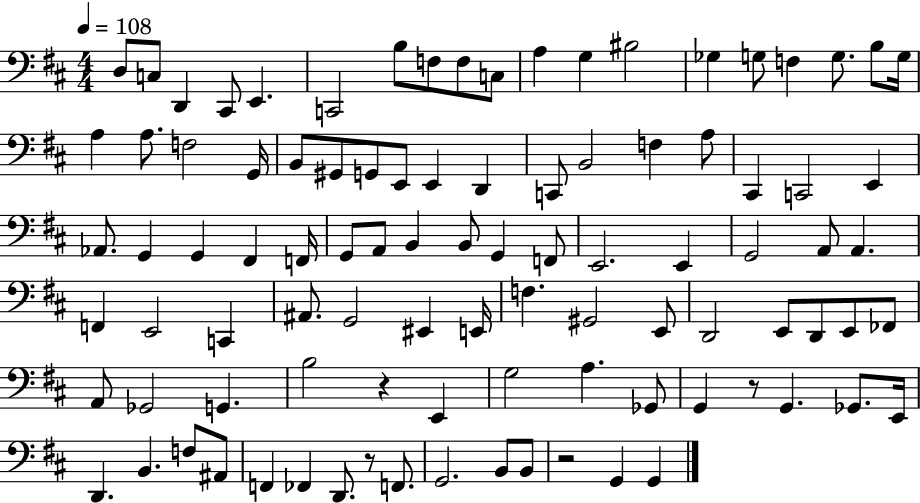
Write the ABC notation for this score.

X:1
T:
M:4/4
L:1/8
Q:1/4=108
K:D clef=bass
D, =C, D,,2 ^C,, E,,3 | =C,,4 B, =F, =F, =C, | A,2 G,2 ^B,4 | _G,2 =G, =F,2 =G,3/2 B, =G,/2 |
A,2 A,3/2 =F,4 G,,/2 | B,, ^G,, =G,, E,, E,,2 D,,2 | =C,, B,,4 =F,2 A, | C,,2 =C,,4 E,,2 |
_A,,3/2 G,,2 G,,2 F,,2 =F,,/2 | G,, A,, B,,2 B,, G,,2 =F,, | E,,6 E,,2 | G,,4 A,, A,,3 |
=F,,2 E,,4 =C,,2 | ^A,,3/2 G,,4 ^E,,2 =E,,/2 | =F,3 ^G,,4 E,, | D,,4 E,, D,, E,, _F,, |
A,, _G,,4 =G,,3 | B,4 z2 E,,2 | G,4 A,3 _G,, | G,,2 z G,,3 _G,,3/2 E,,/2 |
D,,3 B,,3 =F, ^A,, | =F,,2 _F,,2 D,,3/2 z =F,,3/2 | G,,6 B,, B,, | z4 G,,2 G,,2 |]